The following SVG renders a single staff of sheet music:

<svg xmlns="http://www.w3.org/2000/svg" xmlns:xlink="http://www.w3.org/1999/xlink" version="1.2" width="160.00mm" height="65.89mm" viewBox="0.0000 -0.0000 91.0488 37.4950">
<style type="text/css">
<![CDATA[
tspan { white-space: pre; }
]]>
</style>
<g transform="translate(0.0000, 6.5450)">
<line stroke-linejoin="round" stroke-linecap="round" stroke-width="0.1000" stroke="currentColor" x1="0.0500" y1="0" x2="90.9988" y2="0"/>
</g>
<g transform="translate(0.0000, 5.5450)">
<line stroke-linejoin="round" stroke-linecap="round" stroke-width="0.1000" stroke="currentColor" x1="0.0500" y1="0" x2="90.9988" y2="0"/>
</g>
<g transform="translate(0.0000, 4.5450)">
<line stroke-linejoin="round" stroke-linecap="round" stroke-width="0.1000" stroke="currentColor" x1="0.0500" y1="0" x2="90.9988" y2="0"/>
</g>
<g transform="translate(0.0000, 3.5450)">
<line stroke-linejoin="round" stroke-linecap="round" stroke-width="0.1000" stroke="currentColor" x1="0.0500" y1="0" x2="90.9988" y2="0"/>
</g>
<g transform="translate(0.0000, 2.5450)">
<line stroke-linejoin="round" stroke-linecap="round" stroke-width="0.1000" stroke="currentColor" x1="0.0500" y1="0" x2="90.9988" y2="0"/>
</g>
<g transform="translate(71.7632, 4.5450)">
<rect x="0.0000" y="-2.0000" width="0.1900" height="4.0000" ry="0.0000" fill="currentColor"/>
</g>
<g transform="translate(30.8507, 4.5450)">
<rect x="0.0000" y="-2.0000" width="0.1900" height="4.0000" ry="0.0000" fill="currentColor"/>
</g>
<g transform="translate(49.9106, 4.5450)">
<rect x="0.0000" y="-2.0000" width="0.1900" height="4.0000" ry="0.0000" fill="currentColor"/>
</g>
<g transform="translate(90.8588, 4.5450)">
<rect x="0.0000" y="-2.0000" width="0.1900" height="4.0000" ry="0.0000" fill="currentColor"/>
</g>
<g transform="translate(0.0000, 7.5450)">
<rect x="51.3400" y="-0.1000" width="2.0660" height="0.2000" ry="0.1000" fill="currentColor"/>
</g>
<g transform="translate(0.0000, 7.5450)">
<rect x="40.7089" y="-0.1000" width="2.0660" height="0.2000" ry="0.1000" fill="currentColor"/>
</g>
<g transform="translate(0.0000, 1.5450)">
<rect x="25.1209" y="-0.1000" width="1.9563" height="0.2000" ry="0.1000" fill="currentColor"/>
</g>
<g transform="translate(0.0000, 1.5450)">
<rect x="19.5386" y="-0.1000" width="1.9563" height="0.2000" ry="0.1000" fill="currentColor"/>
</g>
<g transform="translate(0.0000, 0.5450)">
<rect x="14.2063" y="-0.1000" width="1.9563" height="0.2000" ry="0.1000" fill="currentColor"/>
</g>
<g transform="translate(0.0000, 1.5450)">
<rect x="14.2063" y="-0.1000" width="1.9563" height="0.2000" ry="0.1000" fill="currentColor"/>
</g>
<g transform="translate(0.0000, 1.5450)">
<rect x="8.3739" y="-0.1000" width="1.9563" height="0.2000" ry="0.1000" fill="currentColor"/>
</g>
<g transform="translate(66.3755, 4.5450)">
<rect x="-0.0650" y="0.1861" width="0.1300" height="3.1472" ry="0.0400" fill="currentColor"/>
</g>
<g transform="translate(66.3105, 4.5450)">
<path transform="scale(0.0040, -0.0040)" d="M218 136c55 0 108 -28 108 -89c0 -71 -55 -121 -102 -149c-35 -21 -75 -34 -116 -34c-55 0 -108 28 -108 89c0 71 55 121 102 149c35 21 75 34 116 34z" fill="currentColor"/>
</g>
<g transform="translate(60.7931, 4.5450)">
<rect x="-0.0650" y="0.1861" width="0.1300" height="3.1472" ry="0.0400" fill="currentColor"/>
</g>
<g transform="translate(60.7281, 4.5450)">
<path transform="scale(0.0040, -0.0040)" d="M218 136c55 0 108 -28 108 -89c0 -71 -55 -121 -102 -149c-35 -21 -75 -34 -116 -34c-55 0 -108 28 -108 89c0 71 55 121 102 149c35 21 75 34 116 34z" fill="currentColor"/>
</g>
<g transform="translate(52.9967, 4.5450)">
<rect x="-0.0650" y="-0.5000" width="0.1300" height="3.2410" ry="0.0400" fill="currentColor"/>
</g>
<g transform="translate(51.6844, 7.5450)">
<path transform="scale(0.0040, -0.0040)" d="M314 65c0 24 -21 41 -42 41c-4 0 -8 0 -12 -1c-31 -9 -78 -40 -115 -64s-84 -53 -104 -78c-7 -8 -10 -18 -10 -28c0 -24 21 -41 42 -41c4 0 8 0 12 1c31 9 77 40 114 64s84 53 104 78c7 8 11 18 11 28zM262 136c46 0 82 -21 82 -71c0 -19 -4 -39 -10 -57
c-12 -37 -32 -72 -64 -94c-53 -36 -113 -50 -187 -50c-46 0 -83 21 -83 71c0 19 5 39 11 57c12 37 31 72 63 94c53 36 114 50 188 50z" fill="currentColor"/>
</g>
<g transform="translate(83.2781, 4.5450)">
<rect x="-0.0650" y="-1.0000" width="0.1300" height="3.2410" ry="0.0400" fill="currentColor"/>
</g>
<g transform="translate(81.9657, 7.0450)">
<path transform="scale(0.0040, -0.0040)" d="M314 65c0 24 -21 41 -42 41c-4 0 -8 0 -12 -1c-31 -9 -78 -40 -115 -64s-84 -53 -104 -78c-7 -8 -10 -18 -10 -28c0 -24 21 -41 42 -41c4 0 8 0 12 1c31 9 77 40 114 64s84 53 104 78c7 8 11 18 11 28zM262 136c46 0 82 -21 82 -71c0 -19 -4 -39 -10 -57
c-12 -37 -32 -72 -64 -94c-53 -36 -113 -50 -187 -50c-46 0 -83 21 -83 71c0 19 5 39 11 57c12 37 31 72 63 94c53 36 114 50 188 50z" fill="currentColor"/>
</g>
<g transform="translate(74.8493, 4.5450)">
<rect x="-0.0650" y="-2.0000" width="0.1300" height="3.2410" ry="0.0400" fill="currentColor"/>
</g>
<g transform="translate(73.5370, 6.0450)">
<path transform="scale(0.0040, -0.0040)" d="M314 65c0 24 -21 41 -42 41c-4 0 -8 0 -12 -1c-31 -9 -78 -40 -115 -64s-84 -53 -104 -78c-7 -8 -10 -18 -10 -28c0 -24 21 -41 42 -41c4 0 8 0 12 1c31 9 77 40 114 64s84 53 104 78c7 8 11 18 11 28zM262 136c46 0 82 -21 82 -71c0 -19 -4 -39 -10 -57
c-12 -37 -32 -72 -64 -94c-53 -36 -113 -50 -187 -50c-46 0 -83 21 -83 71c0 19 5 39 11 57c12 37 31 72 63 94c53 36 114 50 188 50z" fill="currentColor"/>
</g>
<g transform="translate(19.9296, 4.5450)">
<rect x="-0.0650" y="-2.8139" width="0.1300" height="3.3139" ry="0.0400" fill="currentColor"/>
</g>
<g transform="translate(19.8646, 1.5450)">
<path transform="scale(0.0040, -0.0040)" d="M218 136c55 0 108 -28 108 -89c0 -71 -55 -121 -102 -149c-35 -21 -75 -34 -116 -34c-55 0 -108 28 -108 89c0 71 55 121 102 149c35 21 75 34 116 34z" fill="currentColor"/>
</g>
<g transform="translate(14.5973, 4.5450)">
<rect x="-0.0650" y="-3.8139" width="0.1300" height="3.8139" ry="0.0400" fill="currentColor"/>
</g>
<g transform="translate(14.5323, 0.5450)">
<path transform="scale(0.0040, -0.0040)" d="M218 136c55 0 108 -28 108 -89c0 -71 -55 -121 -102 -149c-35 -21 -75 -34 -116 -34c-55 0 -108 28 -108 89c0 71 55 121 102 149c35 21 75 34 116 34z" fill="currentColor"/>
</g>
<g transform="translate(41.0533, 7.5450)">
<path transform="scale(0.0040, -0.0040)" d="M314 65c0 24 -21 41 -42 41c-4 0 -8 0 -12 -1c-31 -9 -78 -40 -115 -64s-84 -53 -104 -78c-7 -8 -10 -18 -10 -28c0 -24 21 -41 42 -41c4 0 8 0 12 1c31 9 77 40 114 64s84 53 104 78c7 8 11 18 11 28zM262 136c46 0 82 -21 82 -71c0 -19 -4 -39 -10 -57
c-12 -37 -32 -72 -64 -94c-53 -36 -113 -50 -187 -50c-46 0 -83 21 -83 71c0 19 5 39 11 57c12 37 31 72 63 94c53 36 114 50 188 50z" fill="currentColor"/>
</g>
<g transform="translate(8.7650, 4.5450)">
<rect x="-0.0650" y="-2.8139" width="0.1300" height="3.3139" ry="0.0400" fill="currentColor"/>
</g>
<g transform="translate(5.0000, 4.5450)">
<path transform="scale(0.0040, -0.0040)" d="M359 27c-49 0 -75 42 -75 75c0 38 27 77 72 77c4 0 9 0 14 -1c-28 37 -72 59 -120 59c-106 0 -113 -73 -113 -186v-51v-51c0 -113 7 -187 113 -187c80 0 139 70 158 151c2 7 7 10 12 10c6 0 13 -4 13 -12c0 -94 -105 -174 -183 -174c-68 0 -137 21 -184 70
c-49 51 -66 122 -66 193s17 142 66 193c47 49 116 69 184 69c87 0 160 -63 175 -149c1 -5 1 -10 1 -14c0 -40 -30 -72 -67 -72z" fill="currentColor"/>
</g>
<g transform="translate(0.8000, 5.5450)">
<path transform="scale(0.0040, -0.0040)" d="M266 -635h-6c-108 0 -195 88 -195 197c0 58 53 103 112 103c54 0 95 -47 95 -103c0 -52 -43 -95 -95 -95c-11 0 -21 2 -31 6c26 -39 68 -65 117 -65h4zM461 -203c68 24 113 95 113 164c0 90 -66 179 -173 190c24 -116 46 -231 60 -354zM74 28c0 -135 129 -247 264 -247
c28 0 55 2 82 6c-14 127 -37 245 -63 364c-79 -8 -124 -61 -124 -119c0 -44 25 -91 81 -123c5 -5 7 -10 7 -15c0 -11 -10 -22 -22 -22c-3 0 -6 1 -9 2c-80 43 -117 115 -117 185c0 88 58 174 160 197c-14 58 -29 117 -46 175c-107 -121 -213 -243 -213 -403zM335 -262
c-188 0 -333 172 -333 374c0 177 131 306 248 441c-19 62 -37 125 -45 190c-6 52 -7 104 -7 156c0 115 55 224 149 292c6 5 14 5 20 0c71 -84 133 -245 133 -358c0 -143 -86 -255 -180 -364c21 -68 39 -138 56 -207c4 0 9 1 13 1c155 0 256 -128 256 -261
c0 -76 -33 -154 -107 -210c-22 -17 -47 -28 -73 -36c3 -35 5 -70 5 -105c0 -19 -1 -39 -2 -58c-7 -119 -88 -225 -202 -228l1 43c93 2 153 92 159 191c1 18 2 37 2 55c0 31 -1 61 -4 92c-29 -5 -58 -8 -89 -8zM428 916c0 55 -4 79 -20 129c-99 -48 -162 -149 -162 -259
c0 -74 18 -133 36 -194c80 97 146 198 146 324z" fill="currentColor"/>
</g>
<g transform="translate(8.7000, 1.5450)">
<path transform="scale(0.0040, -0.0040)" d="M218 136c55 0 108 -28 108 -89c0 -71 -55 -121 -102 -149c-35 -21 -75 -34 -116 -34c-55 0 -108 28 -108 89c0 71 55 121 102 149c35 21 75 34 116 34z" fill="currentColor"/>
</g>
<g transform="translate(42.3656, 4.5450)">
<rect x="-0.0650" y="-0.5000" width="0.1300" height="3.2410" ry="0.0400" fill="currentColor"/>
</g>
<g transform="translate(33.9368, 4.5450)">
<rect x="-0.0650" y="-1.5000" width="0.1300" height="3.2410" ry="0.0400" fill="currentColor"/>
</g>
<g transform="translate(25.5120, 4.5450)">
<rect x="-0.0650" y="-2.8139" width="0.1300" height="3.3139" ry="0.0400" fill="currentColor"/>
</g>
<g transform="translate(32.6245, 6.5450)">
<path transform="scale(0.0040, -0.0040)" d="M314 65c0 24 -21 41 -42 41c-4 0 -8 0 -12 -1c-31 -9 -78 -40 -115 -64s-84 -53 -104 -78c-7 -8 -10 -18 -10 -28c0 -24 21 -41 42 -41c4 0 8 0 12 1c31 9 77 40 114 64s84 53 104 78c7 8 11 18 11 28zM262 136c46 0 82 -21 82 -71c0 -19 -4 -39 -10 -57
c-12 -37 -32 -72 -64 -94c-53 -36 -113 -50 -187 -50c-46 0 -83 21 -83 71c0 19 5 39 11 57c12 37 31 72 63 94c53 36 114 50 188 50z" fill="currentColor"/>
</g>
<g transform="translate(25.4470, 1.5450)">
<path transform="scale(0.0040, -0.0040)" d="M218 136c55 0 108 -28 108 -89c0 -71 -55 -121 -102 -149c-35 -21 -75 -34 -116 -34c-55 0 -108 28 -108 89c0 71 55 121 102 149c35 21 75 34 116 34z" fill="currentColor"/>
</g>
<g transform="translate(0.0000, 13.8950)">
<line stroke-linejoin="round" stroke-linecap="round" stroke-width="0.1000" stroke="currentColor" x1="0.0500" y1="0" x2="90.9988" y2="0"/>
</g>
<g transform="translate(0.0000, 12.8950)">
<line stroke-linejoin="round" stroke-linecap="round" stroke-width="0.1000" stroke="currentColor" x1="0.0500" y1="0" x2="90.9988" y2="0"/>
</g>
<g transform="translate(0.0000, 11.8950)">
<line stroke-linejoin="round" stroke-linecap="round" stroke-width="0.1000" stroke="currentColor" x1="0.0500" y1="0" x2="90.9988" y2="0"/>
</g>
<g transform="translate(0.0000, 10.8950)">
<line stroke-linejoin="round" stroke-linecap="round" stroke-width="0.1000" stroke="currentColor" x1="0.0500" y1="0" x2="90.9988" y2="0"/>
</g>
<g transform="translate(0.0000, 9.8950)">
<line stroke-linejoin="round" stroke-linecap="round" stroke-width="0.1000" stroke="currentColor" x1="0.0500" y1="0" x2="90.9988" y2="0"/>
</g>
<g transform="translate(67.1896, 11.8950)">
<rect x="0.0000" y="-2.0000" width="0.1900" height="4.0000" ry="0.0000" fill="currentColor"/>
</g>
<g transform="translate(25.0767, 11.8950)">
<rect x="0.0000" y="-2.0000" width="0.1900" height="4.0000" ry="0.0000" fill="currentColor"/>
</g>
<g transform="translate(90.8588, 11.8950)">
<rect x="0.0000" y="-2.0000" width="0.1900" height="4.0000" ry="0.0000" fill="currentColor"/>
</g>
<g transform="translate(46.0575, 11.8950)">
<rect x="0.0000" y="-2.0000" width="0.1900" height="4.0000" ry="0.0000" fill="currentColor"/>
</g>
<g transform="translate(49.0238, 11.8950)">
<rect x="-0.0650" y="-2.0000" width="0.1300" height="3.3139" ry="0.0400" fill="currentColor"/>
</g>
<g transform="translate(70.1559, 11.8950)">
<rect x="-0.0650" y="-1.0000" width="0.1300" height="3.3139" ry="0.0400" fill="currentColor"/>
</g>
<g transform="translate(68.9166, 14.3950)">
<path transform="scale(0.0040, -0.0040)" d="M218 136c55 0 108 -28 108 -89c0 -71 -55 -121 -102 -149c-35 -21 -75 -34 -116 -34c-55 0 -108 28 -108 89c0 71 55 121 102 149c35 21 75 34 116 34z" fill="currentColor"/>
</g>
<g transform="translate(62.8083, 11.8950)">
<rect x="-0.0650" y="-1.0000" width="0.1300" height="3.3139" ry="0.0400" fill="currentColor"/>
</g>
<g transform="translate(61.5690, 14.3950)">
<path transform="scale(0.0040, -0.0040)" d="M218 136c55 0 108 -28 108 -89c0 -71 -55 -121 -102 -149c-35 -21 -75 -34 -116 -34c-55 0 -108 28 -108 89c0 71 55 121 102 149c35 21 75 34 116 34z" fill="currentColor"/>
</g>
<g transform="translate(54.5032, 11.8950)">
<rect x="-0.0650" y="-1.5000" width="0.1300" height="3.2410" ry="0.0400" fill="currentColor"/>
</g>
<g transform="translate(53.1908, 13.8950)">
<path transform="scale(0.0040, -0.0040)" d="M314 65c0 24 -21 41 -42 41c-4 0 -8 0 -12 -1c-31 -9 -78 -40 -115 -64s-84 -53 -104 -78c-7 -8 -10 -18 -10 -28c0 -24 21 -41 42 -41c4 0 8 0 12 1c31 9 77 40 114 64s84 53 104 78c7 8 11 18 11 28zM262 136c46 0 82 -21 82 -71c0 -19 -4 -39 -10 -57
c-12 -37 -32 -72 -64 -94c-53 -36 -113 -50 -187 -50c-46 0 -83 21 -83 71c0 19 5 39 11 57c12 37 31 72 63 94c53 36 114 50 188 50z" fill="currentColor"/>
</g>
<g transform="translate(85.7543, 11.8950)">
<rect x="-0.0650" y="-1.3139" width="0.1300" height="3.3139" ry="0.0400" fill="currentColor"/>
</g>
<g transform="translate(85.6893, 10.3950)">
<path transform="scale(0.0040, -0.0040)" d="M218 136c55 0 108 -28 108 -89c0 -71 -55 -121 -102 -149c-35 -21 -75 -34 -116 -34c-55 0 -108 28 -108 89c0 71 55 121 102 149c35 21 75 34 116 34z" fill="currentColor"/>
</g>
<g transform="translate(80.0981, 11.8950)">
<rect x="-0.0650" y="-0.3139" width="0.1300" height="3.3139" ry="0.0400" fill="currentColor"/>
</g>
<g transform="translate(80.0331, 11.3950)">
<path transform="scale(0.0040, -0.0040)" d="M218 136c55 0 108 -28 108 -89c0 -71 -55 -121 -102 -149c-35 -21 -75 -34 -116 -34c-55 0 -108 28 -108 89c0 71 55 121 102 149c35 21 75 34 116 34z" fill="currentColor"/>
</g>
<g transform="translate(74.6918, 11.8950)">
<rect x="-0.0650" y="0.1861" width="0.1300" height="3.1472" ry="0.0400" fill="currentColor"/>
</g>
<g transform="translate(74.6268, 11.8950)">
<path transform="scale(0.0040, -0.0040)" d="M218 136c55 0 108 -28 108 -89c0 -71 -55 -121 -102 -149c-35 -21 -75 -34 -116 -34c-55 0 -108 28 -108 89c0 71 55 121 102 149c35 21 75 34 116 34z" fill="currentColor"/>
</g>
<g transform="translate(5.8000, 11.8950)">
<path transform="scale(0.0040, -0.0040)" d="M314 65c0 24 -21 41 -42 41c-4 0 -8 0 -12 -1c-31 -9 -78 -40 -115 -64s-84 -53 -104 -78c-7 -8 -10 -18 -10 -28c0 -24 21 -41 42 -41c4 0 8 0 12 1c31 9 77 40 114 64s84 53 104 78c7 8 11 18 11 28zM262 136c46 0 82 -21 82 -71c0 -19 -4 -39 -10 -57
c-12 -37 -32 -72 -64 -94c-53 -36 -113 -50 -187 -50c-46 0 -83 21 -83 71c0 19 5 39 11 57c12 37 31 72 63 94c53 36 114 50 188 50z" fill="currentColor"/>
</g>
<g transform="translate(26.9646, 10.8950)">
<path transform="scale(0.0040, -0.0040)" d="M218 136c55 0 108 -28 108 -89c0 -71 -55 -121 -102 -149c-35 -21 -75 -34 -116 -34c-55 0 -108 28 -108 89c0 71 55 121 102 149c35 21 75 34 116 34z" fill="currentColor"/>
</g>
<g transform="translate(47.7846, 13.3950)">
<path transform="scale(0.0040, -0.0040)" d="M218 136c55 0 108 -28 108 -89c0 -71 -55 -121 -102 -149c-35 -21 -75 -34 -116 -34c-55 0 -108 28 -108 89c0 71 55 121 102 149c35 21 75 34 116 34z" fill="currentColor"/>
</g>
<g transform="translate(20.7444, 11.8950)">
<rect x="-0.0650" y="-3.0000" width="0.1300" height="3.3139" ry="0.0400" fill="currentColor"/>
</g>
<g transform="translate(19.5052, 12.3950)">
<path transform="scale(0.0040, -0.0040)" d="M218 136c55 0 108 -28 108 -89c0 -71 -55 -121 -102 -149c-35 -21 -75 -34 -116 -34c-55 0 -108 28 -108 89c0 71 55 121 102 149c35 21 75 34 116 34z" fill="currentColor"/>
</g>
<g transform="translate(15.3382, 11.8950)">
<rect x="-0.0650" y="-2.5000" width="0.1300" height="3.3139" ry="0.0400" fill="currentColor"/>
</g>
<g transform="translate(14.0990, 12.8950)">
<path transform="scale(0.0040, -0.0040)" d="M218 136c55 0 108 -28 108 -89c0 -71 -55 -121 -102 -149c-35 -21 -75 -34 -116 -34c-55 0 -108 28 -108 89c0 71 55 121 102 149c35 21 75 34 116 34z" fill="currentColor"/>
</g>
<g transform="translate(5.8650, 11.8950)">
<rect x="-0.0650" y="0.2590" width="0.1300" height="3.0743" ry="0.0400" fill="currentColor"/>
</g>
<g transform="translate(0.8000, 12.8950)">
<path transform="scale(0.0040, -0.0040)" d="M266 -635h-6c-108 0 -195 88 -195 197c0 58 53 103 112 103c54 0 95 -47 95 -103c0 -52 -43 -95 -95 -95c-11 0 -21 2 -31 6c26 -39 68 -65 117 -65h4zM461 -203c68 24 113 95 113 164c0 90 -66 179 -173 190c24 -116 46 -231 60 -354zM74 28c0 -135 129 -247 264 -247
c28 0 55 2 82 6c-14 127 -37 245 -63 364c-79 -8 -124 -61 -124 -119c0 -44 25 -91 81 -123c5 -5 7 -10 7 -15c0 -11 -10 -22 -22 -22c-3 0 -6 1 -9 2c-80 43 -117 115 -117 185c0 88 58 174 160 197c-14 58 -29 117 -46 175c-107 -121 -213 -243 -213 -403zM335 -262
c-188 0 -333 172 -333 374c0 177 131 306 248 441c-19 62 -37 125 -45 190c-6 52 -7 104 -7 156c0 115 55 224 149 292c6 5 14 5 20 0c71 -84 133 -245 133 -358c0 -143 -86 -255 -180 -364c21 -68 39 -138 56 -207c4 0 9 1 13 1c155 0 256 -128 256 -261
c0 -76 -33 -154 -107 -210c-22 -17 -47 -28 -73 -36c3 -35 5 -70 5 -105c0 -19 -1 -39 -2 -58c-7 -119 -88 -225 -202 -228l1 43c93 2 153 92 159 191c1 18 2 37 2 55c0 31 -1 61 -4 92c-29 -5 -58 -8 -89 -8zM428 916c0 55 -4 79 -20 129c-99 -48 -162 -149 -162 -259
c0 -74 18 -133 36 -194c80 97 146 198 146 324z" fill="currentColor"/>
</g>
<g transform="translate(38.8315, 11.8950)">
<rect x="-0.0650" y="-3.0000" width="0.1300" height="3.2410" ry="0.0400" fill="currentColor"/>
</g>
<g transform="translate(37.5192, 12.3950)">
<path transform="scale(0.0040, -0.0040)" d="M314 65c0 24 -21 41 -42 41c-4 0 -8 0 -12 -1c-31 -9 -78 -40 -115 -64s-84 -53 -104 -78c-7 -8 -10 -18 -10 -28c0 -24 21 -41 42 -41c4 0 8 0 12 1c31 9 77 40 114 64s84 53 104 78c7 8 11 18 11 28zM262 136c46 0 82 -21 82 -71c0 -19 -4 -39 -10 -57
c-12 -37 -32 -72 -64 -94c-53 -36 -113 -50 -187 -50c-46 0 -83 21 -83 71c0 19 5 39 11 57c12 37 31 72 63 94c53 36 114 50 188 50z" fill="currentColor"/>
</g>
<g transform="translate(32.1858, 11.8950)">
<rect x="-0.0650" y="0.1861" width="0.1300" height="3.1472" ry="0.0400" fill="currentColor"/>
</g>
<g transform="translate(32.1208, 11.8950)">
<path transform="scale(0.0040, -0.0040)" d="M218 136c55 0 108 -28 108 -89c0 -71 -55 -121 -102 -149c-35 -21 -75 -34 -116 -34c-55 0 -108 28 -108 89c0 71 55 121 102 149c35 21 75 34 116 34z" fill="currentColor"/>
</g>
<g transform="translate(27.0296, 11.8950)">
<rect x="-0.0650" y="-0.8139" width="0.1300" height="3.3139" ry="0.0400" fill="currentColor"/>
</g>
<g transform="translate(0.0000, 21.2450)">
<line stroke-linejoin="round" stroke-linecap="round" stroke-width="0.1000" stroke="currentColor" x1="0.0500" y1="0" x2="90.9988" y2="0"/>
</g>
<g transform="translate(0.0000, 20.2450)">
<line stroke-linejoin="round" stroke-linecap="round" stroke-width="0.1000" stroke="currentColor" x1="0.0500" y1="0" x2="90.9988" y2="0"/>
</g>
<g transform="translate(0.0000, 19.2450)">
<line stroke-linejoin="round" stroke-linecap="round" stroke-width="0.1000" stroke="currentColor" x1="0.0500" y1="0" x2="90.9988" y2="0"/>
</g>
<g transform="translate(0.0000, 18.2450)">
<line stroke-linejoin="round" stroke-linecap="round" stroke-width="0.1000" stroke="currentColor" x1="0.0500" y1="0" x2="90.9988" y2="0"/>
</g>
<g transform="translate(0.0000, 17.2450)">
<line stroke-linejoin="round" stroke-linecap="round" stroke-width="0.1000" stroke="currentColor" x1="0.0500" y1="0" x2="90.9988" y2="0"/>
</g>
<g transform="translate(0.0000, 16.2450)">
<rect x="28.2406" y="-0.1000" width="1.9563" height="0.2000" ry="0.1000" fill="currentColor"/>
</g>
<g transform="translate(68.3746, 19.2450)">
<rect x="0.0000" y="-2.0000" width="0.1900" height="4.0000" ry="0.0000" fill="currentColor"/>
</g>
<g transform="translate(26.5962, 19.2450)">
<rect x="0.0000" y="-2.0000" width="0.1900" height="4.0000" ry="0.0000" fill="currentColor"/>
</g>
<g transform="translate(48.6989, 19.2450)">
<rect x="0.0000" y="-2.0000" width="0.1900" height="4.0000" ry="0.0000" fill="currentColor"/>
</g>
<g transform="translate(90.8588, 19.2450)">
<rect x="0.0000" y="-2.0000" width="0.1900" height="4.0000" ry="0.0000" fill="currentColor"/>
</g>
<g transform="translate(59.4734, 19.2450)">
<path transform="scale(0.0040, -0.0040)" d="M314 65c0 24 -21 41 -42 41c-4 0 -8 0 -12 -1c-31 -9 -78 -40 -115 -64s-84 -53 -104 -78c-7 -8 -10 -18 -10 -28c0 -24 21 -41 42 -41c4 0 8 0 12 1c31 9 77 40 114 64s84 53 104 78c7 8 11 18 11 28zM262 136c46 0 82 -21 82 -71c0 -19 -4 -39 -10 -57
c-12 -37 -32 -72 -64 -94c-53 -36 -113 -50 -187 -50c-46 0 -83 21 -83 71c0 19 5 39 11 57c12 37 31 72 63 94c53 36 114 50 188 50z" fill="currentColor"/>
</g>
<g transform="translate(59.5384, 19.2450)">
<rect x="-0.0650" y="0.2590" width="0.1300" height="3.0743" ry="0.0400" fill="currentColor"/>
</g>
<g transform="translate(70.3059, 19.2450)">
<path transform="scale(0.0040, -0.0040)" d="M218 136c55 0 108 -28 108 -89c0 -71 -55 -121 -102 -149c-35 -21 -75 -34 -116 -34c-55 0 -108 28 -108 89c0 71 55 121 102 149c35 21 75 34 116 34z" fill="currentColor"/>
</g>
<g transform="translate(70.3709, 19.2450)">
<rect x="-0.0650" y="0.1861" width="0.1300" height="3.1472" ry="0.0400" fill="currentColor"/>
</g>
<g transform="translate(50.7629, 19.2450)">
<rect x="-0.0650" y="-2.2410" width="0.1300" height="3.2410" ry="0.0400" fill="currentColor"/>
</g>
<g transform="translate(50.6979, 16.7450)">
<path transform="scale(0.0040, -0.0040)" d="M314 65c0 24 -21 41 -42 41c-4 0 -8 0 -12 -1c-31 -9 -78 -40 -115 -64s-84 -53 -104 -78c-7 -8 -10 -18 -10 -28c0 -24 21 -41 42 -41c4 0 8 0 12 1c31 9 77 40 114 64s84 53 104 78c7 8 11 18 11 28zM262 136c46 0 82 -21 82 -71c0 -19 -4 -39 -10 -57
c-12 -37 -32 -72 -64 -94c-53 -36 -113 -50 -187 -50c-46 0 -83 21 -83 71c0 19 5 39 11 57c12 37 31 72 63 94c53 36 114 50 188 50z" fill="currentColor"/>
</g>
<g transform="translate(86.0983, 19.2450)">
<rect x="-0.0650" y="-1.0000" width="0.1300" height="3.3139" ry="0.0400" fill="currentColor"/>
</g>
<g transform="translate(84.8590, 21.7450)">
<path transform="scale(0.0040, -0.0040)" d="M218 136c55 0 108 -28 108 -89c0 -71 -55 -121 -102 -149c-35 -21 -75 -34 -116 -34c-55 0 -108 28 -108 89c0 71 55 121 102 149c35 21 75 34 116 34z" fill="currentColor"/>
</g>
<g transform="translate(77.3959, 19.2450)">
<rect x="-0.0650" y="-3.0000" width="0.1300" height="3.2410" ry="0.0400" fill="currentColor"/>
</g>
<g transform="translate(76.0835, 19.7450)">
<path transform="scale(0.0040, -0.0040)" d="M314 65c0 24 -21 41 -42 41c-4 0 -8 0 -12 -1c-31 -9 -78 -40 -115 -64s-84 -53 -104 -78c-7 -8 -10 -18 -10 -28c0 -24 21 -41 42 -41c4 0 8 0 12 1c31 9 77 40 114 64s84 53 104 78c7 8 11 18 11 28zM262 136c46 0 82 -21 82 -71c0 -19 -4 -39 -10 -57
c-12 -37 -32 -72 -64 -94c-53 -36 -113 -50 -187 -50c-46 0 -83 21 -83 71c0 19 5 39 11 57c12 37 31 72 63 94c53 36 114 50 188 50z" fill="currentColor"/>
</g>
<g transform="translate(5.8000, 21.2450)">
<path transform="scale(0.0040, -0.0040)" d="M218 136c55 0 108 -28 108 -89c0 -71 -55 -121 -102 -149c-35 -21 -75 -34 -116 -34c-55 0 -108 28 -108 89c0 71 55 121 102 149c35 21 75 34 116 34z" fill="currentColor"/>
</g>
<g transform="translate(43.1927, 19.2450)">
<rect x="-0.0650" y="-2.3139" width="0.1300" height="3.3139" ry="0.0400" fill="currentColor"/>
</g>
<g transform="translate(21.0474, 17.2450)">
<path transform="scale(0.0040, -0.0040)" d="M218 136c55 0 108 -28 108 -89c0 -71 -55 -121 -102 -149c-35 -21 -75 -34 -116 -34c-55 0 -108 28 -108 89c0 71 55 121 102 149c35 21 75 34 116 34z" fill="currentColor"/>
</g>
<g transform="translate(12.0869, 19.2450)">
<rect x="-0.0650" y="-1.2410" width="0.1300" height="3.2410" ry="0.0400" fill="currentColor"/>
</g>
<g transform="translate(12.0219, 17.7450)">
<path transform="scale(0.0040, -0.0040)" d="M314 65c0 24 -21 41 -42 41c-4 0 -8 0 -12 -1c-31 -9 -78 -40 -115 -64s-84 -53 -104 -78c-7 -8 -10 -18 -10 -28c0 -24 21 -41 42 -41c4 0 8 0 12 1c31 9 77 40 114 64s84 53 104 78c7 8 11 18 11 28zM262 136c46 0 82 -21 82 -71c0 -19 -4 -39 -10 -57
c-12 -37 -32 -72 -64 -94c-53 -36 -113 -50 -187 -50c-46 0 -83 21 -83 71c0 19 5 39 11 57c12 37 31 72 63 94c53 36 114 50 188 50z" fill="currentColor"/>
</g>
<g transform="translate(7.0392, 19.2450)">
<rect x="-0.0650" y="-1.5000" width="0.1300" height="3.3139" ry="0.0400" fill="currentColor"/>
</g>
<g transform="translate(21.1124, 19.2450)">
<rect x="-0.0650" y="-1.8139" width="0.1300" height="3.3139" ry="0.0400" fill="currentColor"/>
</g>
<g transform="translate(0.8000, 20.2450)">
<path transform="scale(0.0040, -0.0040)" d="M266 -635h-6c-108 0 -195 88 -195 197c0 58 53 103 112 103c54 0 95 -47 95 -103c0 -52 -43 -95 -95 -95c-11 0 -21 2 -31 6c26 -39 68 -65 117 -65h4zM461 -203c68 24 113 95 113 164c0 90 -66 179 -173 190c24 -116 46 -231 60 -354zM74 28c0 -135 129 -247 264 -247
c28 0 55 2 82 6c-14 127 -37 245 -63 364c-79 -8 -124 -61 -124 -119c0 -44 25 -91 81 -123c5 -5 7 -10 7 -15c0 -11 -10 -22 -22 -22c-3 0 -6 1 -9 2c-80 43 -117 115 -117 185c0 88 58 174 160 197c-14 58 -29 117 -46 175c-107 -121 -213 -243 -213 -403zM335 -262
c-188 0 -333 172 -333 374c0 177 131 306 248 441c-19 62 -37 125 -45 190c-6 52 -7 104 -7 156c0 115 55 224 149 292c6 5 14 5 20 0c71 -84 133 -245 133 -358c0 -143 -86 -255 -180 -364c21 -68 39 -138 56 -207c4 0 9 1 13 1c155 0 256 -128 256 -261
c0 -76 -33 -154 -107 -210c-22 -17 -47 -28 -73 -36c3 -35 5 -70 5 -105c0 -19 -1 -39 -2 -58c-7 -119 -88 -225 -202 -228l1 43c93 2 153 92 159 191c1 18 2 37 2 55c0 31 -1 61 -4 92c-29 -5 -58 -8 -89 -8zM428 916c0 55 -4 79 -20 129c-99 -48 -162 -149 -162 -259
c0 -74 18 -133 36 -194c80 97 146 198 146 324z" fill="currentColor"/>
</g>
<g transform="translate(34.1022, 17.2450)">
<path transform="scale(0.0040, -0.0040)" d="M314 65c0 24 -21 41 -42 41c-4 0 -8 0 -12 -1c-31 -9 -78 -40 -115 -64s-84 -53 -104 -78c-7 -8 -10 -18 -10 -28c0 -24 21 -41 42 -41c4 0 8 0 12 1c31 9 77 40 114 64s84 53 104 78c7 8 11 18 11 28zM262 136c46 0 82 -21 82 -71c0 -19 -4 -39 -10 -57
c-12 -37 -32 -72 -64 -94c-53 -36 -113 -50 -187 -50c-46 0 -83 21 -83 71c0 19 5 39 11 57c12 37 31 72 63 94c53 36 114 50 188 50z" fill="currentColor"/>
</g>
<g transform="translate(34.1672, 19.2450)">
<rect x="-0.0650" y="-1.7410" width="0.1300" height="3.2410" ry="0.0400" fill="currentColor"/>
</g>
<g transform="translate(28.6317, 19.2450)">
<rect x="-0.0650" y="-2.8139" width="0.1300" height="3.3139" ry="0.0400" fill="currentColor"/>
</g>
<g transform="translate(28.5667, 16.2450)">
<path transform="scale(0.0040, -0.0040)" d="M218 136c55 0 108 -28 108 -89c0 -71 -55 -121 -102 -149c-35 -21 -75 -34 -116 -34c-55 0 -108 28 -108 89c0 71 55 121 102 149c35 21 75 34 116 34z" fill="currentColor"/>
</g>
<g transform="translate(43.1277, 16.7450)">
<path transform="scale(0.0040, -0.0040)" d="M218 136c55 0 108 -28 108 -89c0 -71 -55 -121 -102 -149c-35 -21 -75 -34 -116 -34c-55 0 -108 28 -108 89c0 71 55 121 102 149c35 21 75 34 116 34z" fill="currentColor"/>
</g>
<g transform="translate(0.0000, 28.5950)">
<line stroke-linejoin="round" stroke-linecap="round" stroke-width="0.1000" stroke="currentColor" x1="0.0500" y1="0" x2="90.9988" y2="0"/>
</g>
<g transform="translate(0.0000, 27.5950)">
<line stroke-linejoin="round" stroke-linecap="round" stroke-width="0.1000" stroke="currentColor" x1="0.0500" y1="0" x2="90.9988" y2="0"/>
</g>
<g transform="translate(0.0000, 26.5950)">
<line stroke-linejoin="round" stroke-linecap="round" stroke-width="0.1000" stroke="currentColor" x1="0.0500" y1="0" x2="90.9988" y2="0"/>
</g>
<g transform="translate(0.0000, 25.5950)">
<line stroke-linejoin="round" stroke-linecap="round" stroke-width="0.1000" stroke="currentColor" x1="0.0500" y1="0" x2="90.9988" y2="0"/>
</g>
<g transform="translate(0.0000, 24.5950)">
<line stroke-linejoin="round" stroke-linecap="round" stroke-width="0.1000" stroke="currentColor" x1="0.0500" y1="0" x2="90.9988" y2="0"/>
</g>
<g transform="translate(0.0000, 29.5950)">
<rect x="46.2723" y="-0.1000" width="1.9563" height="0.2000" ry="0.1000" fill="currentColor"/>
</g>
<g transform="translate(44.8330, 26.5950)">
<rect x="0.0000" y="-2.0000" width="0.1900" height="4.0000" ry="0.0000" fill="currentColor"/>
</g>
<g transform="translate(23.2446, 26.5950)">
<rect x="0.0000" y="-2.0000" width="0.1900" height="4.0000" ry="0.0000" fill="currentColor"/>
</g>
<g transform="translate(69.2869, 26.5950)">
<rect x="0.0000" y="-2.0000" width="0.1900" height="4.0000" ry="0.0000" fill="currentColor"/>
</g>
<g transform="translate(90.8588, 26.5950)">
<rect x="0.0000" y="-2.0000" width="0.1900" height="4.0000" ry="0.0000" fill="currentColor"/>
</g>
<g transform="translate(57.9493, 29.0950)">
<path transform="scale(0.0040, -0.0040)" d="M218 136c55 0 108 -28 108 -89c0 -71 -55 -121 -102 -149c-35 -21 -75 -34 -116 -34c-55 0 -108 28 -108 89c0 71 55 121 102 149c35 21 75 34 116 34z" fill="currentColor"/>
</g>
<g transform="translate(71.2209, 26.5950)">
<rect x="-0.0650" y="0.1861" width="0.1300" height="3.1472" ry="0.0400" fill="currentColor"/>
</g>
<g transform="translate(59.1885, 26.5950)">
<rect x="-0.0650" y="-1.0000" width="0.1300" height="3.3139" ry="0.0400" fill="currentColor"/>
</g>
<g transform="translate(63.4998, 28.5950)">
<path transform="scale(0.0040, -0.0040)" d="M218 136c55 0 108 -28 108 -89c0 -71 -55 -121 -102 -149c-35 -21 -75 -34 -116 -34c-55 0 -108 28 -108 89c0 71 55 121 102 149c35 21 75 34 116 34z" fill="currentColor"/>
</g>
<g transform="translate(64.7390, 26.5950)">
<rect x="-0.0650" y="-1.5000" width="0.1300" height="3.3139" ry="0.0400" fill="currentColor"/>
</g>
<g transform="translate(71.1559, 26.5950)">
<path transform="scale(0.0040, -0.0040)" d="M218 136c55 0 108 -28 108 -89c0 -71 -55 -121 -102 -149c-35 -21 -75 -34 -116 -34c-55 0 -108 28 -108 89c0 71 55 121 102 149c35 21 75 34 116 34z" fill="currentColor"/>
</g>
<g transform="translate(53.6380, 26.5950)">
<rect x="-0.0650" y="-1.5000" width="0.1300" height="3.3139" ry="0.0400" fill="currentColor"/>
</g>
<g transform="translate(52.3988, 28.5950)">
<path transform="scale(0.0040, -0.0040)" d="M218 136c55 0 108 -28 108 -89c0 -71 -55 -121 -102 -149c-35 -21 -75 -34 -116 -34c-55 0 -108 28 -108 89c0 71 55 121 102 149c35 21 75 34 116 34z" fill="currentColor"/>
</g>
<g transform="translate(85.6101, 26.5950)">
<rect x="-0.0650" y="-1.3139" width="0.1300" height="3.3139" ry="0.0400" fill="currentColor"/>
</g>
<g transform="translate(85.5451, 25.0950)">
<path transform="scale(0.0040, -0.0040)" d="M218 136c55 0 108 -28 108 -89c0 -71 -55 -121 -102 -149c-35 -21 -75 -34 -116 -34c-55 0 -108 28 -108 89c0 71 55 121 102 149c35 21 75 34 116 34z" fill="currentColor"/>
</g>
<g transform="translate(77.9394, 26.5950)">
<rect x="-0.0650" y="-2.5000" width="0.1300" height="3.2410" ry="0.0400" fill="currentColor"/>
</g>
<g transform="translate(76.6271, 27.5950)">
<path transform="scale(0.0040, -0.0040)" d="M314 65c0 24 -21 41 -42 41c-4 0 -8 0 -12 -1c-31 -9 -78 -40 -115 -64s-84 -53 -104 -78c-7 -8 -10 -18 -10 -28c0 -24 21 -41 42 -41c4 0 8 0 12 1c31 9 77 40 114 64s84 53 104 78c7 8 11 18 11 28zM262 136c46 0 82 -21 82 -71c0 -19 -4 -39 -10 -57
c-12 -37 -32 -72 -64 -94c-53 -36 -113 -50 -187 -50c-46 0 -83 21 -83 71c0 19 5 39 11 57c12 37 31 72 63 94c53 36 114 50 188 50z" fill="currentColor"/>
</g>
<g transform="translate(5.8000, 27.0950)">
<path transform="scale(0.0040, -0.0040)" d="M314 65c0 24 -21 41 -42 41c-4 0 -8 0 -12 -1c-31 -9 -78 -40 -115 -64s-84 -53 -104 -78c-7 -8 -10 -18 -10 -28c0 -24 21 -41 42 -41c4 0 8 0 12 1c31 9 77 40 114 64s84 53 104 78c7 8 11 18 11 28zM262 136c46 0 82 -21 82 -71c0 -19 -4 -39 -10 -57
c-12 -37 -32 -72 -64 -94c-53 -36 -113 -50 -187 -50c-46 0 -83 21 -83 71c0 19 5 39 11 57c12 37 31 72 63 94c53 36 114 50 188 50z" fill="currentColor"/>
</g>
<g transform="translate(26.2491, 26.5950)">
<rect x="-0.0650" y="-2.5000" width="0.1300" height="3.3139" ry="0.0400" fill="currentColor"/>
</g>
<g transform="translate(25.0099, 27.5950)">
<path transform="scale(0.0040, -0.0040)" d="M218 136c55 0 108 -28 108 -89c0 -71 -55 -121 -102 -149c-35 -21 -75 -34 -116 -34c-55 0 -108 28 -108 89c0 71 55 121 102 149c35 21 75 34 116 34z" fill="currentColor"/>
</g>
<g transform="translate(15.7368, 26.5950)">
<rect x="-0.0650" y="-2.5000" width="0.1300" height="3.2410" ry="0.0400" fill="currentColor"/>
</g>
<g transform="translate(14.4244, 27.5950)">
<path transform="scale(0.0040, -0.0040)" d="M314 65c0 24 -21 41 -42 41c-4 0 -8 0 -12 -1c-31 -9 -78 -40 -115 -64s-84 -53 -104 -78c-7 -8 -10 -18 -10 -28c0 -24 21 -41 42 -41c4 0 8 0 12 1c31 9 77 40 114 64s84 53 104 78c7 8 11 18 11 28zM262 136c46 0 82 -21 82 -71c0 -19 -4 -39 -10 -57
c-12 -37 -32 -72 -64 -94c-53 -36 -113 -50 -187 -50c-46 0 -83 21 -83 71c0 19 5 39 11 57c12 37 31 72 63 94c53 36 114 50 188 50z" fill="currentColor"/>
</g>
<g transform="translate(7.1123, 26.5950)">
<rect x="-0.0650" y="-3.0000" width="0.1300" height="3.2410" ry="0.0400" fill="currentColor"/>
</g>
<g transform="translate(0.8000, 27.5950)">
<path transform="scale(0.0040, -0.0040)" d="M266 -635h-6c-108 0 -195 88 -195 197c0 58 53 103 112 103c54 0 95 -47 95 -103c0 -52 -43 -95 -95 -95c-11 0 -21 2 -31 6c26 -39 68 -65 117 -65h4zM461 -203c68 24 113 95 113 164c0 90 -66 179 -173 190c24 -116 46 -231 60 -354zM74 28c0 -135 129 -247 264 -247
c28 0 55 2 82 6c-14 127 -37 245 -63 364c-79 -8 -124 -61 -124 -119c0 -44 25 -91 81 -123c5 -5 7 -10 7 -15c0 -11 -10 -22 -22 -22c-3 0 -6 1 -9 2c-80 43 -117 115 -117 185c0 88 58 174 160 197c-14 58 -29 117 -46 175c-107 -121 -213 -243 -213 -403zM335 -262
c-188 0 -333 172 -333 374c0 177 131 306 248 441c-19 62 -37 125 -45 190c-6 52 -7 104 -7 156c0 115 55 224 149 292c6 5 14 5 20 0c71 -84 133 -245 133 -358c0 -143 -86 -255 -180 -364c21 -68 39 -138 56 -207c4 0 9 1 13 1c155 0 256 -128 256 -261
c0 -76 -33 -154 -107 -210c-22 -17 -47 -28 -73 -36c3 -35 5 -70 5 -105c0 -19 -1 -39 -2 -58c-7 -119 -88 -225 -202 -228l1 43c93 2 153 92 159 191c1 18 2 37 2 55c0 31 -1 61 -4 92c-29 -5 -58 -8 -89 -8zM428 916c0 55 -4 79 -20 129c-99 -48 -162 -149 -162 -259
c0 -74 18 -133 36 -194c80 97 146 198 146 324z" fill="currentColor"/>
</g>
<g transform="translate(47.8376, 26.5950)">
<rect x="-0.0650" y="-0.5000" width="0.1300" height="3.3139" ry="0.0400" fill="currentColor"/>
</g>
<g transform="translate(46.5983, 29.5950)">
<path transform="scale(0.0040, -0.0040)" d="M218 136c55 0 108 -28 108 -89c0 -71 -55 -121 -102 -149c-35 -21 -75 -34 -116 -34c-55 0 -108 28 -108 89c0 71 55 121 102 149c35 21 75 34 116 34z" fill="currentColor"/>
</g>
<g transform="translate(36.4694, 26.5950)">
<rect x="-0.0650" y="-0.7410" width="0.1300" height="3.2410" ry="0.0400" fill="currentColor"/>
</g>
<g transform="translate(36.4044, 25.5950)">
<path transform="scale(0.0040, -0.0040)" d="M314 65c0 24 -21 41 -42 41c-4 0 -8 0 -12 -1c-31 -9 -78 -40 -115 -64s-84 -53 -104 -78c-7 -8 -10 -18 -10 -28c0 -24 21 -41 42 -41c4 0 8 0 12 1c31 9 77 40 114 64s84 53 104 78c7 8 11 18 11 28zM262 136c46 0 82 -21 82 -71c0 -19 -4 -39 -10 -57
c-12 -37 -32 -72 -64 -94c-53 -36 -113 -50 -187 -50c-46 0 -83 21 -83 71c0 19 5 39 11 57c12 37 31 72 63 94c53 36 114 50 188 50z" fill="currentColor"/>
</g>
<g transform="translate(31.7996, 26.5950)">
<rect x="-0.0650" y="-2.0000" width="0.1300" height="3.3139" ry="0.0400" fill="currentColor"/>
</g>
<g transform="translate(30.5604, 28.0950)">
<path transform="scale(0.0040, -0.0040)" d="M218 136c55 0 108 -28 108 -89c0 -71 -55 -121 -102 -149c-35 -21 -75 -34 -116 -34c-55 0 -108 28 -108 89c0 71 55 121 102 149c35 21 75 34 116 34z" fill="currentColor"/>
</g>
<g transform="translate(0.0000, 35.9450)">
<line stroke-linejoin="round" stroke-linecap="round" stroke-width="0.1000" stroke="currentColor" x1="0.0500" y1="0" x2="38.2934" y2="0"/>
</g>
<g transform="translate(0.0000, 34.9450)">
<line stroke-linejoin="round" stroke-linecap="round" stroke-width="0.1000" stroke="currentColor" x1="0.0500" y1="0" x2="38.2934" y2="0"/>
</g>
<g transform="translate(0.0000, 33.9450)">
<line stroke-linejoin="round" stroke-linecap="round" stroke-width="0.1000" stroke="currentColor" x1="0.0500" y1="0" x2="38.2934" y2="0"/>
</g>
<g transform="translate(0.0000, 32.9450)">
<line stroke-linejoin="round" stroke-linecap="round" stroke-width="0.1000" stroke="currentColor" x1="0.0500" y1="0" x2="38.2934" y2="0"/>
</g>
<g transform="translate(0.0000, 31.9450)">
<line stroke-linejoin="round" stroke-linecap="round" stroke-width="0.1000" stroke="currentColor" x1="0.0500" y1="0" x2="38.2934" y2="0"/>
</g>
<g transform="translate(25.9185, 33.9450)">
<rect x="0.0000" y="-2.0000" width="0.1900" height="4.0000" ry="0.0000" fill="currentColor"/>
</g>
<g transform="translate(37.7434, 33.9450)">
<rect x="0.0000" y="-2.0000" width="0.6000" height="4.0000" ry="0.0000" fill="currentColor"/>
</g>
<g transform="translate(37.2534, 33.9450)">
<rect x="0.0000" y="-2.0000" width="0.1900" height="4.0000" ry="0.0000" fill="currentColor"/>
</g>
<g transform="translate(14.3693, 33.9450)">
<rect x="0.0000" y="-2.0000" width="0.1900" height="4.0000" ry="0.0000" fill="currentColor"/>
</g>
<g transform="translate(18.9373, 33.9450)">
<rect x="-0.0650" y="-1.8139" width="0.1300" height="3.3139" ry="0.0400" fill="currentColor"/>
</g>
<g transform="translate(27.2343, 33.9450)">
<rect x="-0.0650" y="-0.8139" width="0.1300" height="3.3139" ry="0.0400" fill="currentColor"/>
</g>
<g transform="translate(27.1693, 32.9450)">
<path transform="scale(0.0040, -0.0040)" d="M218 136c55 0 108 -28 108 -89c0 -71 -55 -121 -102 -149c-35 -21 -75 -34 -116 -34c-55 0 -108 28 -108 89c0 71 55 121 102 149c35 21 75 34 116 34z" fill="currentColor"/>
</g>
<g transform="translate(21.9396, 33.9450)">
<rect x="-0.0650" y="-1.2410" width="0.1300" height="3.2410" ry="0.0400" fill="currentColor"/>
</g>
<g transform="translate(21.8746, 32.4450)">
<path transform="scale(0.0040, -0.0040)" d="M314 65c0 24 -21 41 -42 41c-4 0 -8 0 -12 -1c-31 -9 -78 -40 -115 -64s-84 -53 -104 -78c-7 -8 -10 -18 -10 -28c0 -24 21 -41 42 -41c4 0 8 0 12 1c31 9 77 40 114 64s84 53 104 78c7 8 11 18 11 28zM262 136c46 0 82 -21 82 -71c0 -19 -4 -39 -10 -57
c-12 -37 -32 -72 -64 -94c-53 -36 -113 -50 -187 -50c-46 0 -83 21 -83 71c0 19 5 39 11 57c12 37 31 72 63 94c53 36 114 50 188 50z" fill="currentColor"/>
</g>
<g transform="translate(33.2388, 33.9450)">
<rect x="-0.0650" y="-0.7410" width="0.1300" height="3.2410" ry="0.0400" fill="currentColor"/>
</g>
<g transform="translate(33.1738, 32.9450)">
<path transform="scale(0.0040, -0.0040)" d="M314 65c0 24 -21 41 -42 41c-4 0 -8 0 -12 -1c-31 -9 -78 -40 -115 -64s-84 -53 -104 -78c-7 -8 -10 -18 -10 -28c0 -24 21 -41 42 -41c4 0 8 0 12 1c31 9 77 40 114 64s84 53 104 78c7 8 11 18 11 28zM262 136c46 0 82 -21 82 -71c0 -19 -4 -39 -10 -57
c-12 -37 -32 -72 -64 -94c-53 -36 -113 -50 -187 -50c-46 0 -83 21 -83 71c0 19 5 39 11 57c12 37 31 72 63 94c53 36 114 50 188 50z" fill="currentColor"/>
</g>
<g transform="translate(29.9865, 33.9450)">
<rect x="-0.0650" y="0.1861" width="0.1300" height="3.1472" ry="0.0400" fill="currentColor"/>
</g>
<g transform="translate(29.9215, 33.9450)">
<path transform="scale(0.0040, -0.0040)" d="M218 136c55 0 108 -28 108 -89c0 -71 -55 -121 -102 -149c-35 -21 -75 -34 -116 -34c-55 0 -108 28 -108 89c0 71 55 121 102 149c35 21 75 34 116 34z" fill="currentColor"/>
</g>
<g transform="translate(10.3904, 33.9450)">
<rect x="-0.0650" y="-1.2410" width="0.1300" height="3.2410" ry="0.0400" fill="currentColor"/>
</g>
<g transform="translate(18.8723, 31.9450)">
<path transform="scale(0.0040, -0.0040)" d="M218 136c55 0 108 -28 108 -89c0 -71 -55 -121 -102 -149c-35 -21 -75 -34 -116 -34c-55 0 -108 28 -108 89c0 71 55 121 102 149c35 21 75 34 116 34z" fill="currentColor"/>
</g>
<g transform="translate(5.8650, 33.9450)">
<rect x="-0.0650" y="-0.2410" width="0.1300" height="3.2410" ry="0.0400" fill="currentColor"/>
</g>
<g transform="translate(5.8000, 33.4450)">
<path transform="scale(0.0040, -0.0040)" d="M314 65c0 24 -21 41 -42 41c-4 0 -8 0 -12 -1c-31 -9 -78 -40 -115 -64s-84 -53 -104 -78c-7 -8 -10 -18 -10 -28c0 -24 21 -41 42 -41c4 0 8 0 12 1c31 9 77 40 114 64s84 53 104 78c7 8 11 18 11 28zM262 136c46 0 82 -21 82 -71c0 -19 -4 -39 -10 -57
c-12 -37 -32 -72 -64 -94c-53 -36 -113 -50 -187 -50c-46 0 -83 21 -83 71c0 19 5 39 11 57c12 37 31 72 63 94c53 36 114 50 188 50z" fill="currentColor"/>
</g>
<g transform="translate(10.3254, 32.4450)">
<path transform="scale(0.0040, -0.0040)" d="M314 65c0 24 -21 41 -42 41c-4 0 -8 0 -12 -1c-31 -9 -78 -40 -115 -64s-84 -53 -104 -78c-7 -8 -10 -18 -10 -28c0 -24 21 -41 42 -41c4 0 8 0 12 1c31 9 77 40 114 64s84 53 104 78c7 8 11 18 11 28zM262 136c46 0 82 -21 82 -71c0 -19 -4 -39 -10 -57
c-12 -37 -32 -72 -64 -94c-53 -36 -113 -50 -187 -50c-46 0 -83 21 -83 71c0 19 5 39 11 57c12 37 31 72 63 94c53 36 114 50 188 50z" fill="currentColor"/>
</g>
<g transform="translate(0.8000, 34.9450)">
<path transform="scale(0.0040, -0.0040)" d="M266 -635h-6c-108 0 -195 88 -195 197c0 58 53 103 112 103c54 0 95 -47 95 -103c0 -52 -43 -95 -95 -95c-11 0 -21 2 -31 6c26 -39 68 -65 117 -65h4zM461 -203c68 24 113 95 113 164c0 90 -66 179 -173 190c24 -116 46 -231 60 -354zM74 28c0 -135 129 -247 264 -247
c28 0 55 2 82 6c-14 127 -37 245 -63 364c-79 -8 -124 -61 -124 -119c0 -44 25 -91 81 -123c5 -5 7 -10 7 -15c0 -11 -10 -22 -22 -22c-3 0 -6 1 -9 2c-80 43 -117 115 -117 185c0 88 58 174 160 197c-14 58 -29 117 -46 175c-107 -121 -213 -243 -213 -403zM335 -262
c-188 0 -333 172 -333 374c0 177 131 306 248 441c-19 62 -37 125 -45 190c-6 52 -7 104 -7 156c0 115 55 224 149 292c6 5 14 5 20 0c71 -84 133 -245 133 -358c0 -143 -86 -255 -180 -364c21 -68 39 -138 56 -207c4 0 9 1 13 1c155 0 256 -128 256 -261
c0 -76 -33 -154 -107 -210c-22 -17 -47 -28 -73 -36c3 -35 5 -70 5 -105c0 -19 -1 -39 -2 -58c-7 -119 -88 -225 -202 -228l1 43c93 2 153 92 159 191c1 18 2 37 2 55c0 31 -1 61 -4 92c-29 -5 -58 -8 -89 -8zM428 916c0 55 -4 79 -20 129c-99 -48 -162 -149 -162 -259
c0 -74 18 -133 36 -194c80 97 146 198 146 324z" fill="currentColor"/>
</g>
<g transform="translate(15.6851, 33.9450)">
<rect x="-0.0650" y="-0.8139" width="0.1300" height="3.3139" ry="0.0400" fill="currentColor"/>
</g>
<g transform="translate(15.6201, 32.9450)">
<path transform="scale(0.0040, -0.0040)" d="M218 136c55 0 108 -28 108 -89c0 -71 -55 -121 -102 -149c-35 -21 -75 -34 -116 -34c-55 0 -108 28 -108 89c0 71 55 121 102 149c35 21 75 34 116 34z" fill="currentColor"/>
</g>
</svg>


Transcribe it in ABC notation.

X:1
T:
M:C
L:1/8
K:C
a2 c'2 a2 a2 | E4 C4 | C4 B2 B2 | F4 D4 |
B4 G2 A2 | d2 B2 A4 | F2 E4 D2 | D2 B2 c2 e2 |
E2 e4 f2 | a2 f4 g2 | g4 B4 | B2 A4 D2 |
A4 G4 | G2 F2 d4 | C2 E2 D2 E2 | B2 G4 e2 |
c4 e4 | d2 f2 e4 | d2 B2 d4 |]